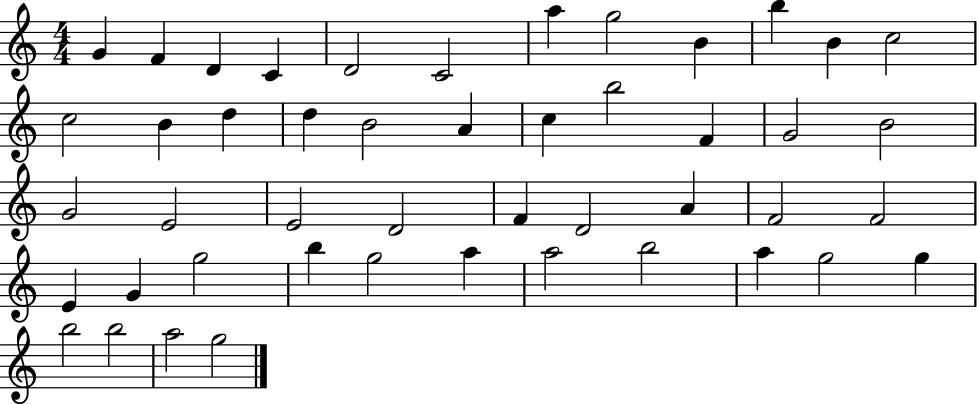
{
  \clef treble
  \numericTimeSignature
  \time 4/4
  \key c \major
  g'4 f'4 d'4 c'4 | d'2 c'2 | a''4 g''2 b'4 | b''4 b'4 c''2 | \break c''2 b'4 d''4 | d''4 b'2 a'4 | c''4 b''2 f'4 | g'2 b'2 | \break g'2 e'2 | e'2 d'2 | f'4 d'2 a'4 | f'2 f'2 | \break e'4 g'4 g''2 | b''4 g''2 a''4 | a''2 b''2 | a''4 g''2 g''4 | \break b''2 b''2 | a''2 g''2 | \bar "|."
}